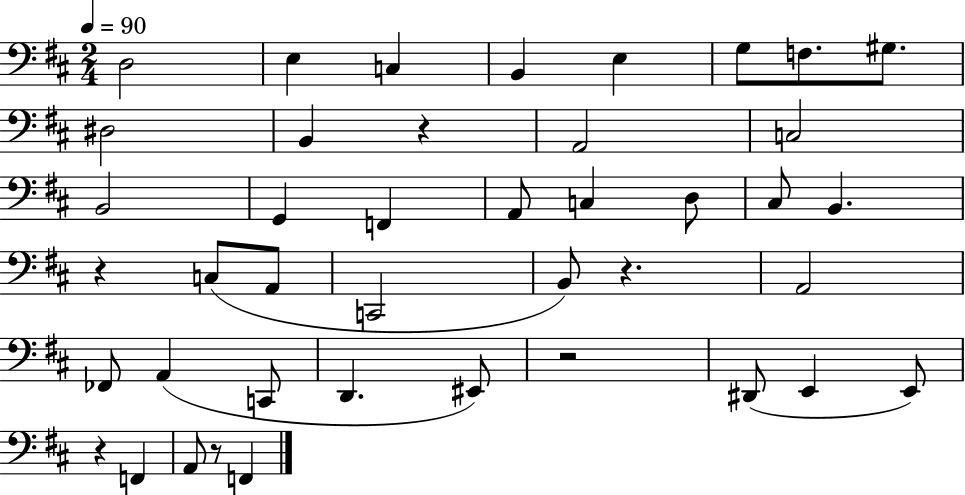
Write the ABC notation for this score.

X:1
T:
M:2/4
L:1/8
Q:1/4=90
K:D clef=bass
D,4 | E,2 =C,2 | B,,2 E,2 | G, =F,3/2 ^G,3/2 |
^D,4 | B,,2 z2 | A,,4 | =C,4 |
B,,4 | G,,2 =F,,2 | A,, =C,2 D, | C, B,,3 |
z2 (=C, A,, | =C,,4 | B,,) z3 | A,,4 |
_F,, (A,,2 =C,, | D,,3 ^E,,) | z4 | (^D,, E,,2 E,,) |
z2 =F,,2 | A,, z =F,,2 |]